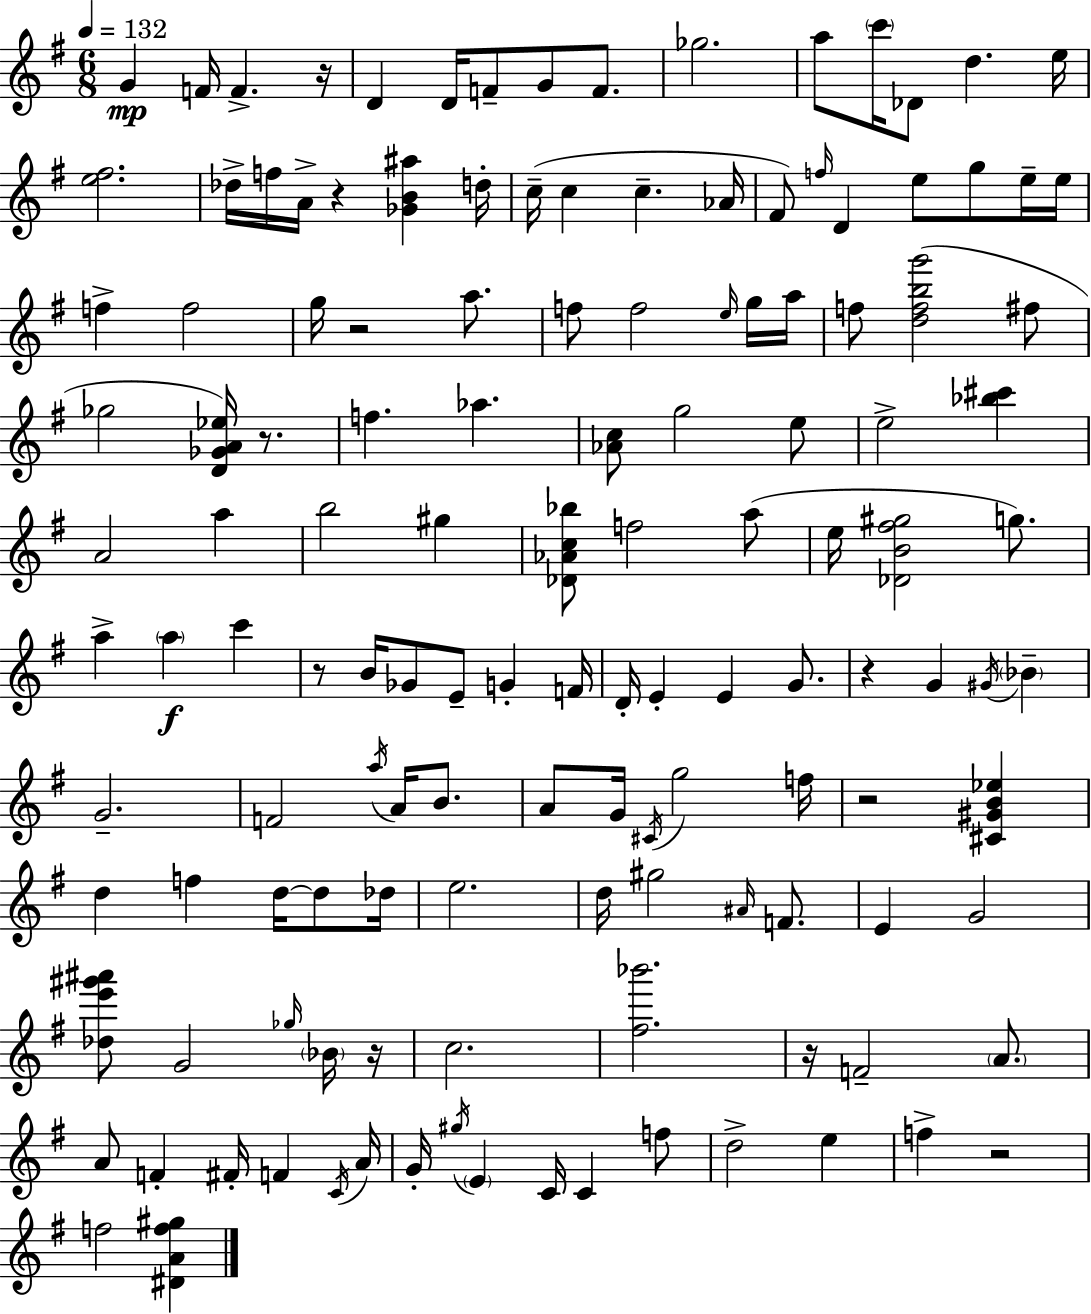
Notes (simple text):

G4/q F4/s F4/q. R/s D4/q D4/s F4/e G4/e F4/e. Gb5/h. A5/e C6/s Db4/e D5/q. E5/s [E5,F#5]/h. Db5/s F5/s A4/s R/q [Gb4,B4,A#5]/q D5/s C5/s C5/q C5/q. Ab4/s F#4/e {F5/s} D4/q E5/e G5/e E5/s E5/s F5/q F5/h G5/s R/h A5/e. F5/e F5/h {E5/s} G5/s A5/s F5/e [D5,F5,B5,G6]/h F#5/e Gb5/h [D4,Gb4,A4,Eb5]/s R/e. F5/q. Ab5/q. [Ab4,C5]/e G5/h E5/e E5/h [Bb5,C#6]/q A4/h A5/q B5/h G#5/q [Db4,Ab4,C5,Bb5]/e F5/h A5/e E5/s [Db4,B4,F#5,G#5]/h G5/e. A5/q A5/q C6/q R/e B4/s Gb4/e E4/e G4/q F4/s D4/s E4/q E4/q G4/e. R/q G4/q {G#4/s} Bb4/q G4/h. F4/h {A5/s} A4/s B4/e. A4/e G4/s {C#4/s} G5/h F5/s R/h [C#4,G#4,B4,Eb5]/q D5/q F5/q D5/s D5/e Db5/s E5/h. D5/s G#5/h {A#4/s} F4/e. E4/q G4/h [Db5,E6,G#6,A#6]/e G4/h {Gb5/s} Bb4/s R/s C5/h. [F#5,Bb6]/h. R/s F4/h A4/e. A4/e F4/q F#4/s F4/q {C4/s} A4/s G4/s {G#5/s} E4/q C4/s C4/q F5/e D5/h E5/q F5/q R/h F5/h [D#4,A4,F5,G#5]/q